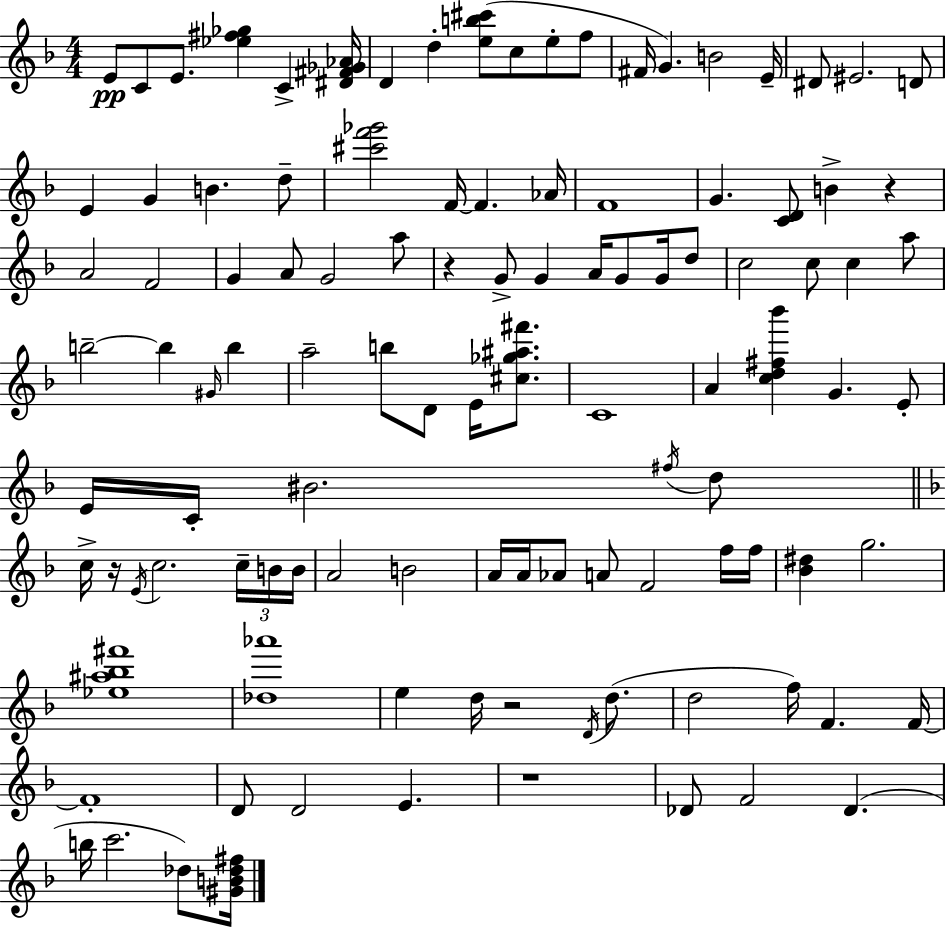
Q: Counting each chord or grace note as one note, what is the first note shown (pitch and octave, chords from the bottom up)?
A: E4